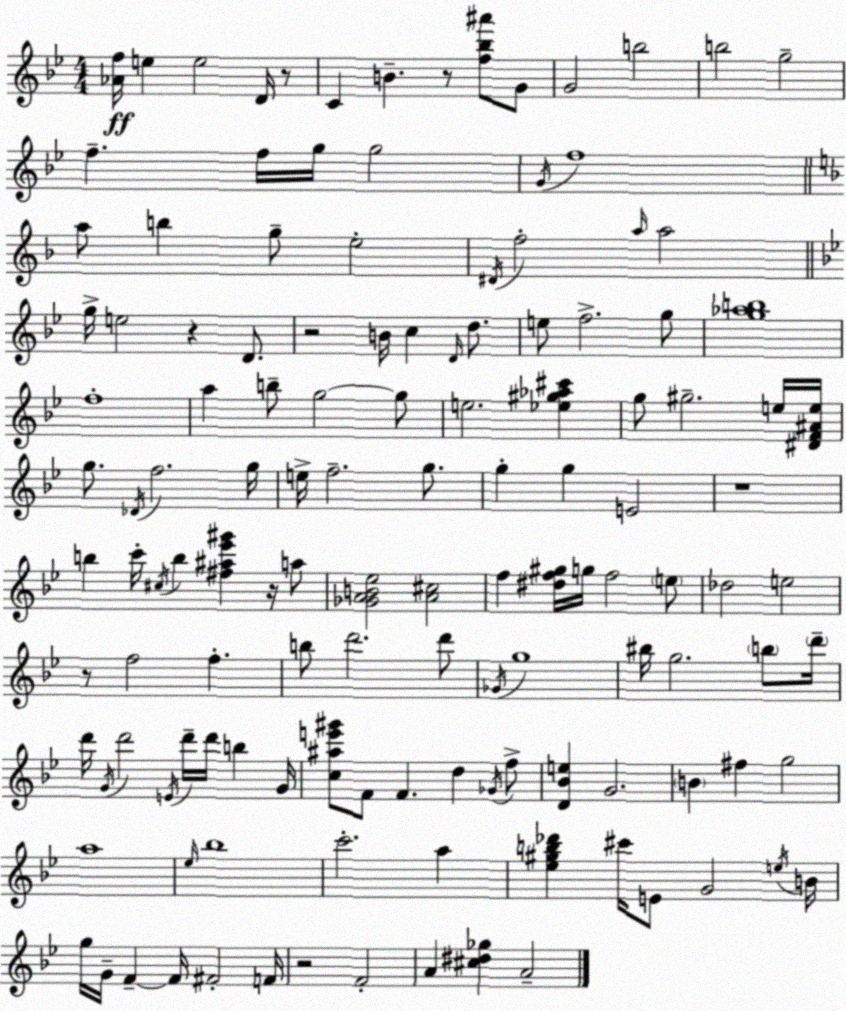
X:1
T:
M:4/4
L:1/8
K:Bb
!ff![_Af]/2 =e2 =e4 D/2 z | C2 !tenuto!=B3 z [f_b^a'] G | G4 =b4 | =b4 !tenuto!g4 |
!tenuto!f3 f/2 g/2 g4 | {/G/2} f8 ||
K:F
a =b2 !tenuto!g .e4 | {/^D/2} .f4 {a/2} a4 ||
K:Gm
!accent!g/2 =e4 z2 D3/2 | z4 =B/2 c2 {D/2} d3/2 | =e !accent!f6 g | [g_a=b]8 |
.f8 | a2 !tenuto!=b g4- g | =e6 [_e^g_a^c']2 | g !tenuto!^g6 =e/2 [^DF^A=e]/2 |
g3/2 {/_D/2} f6 g/2 | !accent!=e/2 !tenuto!f6 g3/2 | .g2 g2 =E4 | z8 |
=b2 .c'/2 {/^c/2} =b2 [^f^ae'^g']2 z/2 =a | [_GA=Be]4 [A^c]4 | f2 [^df^g]/2 =g/2 f4 =e | _d4 =e4 |
z f4 .f3 | =b d'6 d' | {/_G/2} =g8 | ^b/2 g6 =b !tenuto!d'/2 |
d'/2 {/G/2} d'4 {/=E/2} !tenuto!d'/2 d'/2 =b2 G/2 | [c^a=e'^g'] F F3 d2 {/_G/2} !accent!f | [DB=e]2 G6 | =B2 ^f2 g4 |
a8 | {e/2} b8 | .c'6 a2 | [e^g=b_d']2 ^c'/2 =E =G4 {/=e/2} =B/2 |
g/2 !tenuto!G/2 !tenuto!F2- F/2 .^F4 =F/2 | z4 .F4 | A2 [^c^d_g]2 !tenuto!A4 |]